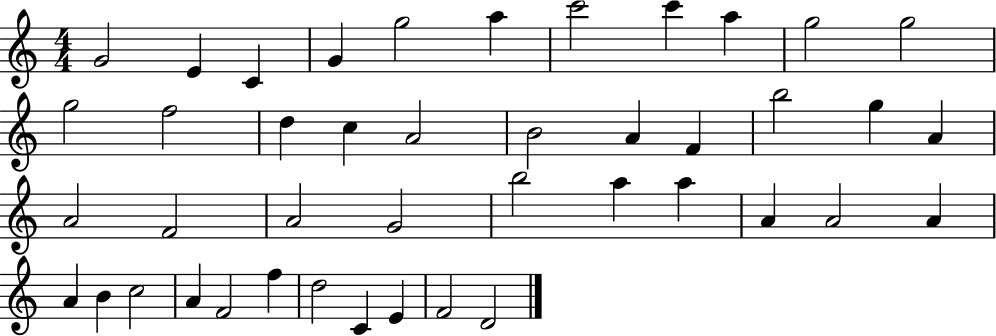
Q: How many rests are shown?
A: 0